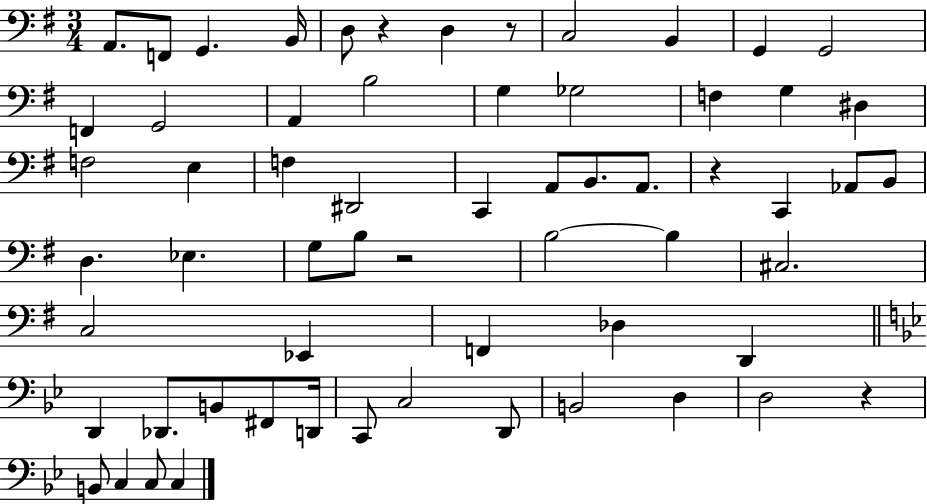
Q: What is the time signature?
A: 3/4